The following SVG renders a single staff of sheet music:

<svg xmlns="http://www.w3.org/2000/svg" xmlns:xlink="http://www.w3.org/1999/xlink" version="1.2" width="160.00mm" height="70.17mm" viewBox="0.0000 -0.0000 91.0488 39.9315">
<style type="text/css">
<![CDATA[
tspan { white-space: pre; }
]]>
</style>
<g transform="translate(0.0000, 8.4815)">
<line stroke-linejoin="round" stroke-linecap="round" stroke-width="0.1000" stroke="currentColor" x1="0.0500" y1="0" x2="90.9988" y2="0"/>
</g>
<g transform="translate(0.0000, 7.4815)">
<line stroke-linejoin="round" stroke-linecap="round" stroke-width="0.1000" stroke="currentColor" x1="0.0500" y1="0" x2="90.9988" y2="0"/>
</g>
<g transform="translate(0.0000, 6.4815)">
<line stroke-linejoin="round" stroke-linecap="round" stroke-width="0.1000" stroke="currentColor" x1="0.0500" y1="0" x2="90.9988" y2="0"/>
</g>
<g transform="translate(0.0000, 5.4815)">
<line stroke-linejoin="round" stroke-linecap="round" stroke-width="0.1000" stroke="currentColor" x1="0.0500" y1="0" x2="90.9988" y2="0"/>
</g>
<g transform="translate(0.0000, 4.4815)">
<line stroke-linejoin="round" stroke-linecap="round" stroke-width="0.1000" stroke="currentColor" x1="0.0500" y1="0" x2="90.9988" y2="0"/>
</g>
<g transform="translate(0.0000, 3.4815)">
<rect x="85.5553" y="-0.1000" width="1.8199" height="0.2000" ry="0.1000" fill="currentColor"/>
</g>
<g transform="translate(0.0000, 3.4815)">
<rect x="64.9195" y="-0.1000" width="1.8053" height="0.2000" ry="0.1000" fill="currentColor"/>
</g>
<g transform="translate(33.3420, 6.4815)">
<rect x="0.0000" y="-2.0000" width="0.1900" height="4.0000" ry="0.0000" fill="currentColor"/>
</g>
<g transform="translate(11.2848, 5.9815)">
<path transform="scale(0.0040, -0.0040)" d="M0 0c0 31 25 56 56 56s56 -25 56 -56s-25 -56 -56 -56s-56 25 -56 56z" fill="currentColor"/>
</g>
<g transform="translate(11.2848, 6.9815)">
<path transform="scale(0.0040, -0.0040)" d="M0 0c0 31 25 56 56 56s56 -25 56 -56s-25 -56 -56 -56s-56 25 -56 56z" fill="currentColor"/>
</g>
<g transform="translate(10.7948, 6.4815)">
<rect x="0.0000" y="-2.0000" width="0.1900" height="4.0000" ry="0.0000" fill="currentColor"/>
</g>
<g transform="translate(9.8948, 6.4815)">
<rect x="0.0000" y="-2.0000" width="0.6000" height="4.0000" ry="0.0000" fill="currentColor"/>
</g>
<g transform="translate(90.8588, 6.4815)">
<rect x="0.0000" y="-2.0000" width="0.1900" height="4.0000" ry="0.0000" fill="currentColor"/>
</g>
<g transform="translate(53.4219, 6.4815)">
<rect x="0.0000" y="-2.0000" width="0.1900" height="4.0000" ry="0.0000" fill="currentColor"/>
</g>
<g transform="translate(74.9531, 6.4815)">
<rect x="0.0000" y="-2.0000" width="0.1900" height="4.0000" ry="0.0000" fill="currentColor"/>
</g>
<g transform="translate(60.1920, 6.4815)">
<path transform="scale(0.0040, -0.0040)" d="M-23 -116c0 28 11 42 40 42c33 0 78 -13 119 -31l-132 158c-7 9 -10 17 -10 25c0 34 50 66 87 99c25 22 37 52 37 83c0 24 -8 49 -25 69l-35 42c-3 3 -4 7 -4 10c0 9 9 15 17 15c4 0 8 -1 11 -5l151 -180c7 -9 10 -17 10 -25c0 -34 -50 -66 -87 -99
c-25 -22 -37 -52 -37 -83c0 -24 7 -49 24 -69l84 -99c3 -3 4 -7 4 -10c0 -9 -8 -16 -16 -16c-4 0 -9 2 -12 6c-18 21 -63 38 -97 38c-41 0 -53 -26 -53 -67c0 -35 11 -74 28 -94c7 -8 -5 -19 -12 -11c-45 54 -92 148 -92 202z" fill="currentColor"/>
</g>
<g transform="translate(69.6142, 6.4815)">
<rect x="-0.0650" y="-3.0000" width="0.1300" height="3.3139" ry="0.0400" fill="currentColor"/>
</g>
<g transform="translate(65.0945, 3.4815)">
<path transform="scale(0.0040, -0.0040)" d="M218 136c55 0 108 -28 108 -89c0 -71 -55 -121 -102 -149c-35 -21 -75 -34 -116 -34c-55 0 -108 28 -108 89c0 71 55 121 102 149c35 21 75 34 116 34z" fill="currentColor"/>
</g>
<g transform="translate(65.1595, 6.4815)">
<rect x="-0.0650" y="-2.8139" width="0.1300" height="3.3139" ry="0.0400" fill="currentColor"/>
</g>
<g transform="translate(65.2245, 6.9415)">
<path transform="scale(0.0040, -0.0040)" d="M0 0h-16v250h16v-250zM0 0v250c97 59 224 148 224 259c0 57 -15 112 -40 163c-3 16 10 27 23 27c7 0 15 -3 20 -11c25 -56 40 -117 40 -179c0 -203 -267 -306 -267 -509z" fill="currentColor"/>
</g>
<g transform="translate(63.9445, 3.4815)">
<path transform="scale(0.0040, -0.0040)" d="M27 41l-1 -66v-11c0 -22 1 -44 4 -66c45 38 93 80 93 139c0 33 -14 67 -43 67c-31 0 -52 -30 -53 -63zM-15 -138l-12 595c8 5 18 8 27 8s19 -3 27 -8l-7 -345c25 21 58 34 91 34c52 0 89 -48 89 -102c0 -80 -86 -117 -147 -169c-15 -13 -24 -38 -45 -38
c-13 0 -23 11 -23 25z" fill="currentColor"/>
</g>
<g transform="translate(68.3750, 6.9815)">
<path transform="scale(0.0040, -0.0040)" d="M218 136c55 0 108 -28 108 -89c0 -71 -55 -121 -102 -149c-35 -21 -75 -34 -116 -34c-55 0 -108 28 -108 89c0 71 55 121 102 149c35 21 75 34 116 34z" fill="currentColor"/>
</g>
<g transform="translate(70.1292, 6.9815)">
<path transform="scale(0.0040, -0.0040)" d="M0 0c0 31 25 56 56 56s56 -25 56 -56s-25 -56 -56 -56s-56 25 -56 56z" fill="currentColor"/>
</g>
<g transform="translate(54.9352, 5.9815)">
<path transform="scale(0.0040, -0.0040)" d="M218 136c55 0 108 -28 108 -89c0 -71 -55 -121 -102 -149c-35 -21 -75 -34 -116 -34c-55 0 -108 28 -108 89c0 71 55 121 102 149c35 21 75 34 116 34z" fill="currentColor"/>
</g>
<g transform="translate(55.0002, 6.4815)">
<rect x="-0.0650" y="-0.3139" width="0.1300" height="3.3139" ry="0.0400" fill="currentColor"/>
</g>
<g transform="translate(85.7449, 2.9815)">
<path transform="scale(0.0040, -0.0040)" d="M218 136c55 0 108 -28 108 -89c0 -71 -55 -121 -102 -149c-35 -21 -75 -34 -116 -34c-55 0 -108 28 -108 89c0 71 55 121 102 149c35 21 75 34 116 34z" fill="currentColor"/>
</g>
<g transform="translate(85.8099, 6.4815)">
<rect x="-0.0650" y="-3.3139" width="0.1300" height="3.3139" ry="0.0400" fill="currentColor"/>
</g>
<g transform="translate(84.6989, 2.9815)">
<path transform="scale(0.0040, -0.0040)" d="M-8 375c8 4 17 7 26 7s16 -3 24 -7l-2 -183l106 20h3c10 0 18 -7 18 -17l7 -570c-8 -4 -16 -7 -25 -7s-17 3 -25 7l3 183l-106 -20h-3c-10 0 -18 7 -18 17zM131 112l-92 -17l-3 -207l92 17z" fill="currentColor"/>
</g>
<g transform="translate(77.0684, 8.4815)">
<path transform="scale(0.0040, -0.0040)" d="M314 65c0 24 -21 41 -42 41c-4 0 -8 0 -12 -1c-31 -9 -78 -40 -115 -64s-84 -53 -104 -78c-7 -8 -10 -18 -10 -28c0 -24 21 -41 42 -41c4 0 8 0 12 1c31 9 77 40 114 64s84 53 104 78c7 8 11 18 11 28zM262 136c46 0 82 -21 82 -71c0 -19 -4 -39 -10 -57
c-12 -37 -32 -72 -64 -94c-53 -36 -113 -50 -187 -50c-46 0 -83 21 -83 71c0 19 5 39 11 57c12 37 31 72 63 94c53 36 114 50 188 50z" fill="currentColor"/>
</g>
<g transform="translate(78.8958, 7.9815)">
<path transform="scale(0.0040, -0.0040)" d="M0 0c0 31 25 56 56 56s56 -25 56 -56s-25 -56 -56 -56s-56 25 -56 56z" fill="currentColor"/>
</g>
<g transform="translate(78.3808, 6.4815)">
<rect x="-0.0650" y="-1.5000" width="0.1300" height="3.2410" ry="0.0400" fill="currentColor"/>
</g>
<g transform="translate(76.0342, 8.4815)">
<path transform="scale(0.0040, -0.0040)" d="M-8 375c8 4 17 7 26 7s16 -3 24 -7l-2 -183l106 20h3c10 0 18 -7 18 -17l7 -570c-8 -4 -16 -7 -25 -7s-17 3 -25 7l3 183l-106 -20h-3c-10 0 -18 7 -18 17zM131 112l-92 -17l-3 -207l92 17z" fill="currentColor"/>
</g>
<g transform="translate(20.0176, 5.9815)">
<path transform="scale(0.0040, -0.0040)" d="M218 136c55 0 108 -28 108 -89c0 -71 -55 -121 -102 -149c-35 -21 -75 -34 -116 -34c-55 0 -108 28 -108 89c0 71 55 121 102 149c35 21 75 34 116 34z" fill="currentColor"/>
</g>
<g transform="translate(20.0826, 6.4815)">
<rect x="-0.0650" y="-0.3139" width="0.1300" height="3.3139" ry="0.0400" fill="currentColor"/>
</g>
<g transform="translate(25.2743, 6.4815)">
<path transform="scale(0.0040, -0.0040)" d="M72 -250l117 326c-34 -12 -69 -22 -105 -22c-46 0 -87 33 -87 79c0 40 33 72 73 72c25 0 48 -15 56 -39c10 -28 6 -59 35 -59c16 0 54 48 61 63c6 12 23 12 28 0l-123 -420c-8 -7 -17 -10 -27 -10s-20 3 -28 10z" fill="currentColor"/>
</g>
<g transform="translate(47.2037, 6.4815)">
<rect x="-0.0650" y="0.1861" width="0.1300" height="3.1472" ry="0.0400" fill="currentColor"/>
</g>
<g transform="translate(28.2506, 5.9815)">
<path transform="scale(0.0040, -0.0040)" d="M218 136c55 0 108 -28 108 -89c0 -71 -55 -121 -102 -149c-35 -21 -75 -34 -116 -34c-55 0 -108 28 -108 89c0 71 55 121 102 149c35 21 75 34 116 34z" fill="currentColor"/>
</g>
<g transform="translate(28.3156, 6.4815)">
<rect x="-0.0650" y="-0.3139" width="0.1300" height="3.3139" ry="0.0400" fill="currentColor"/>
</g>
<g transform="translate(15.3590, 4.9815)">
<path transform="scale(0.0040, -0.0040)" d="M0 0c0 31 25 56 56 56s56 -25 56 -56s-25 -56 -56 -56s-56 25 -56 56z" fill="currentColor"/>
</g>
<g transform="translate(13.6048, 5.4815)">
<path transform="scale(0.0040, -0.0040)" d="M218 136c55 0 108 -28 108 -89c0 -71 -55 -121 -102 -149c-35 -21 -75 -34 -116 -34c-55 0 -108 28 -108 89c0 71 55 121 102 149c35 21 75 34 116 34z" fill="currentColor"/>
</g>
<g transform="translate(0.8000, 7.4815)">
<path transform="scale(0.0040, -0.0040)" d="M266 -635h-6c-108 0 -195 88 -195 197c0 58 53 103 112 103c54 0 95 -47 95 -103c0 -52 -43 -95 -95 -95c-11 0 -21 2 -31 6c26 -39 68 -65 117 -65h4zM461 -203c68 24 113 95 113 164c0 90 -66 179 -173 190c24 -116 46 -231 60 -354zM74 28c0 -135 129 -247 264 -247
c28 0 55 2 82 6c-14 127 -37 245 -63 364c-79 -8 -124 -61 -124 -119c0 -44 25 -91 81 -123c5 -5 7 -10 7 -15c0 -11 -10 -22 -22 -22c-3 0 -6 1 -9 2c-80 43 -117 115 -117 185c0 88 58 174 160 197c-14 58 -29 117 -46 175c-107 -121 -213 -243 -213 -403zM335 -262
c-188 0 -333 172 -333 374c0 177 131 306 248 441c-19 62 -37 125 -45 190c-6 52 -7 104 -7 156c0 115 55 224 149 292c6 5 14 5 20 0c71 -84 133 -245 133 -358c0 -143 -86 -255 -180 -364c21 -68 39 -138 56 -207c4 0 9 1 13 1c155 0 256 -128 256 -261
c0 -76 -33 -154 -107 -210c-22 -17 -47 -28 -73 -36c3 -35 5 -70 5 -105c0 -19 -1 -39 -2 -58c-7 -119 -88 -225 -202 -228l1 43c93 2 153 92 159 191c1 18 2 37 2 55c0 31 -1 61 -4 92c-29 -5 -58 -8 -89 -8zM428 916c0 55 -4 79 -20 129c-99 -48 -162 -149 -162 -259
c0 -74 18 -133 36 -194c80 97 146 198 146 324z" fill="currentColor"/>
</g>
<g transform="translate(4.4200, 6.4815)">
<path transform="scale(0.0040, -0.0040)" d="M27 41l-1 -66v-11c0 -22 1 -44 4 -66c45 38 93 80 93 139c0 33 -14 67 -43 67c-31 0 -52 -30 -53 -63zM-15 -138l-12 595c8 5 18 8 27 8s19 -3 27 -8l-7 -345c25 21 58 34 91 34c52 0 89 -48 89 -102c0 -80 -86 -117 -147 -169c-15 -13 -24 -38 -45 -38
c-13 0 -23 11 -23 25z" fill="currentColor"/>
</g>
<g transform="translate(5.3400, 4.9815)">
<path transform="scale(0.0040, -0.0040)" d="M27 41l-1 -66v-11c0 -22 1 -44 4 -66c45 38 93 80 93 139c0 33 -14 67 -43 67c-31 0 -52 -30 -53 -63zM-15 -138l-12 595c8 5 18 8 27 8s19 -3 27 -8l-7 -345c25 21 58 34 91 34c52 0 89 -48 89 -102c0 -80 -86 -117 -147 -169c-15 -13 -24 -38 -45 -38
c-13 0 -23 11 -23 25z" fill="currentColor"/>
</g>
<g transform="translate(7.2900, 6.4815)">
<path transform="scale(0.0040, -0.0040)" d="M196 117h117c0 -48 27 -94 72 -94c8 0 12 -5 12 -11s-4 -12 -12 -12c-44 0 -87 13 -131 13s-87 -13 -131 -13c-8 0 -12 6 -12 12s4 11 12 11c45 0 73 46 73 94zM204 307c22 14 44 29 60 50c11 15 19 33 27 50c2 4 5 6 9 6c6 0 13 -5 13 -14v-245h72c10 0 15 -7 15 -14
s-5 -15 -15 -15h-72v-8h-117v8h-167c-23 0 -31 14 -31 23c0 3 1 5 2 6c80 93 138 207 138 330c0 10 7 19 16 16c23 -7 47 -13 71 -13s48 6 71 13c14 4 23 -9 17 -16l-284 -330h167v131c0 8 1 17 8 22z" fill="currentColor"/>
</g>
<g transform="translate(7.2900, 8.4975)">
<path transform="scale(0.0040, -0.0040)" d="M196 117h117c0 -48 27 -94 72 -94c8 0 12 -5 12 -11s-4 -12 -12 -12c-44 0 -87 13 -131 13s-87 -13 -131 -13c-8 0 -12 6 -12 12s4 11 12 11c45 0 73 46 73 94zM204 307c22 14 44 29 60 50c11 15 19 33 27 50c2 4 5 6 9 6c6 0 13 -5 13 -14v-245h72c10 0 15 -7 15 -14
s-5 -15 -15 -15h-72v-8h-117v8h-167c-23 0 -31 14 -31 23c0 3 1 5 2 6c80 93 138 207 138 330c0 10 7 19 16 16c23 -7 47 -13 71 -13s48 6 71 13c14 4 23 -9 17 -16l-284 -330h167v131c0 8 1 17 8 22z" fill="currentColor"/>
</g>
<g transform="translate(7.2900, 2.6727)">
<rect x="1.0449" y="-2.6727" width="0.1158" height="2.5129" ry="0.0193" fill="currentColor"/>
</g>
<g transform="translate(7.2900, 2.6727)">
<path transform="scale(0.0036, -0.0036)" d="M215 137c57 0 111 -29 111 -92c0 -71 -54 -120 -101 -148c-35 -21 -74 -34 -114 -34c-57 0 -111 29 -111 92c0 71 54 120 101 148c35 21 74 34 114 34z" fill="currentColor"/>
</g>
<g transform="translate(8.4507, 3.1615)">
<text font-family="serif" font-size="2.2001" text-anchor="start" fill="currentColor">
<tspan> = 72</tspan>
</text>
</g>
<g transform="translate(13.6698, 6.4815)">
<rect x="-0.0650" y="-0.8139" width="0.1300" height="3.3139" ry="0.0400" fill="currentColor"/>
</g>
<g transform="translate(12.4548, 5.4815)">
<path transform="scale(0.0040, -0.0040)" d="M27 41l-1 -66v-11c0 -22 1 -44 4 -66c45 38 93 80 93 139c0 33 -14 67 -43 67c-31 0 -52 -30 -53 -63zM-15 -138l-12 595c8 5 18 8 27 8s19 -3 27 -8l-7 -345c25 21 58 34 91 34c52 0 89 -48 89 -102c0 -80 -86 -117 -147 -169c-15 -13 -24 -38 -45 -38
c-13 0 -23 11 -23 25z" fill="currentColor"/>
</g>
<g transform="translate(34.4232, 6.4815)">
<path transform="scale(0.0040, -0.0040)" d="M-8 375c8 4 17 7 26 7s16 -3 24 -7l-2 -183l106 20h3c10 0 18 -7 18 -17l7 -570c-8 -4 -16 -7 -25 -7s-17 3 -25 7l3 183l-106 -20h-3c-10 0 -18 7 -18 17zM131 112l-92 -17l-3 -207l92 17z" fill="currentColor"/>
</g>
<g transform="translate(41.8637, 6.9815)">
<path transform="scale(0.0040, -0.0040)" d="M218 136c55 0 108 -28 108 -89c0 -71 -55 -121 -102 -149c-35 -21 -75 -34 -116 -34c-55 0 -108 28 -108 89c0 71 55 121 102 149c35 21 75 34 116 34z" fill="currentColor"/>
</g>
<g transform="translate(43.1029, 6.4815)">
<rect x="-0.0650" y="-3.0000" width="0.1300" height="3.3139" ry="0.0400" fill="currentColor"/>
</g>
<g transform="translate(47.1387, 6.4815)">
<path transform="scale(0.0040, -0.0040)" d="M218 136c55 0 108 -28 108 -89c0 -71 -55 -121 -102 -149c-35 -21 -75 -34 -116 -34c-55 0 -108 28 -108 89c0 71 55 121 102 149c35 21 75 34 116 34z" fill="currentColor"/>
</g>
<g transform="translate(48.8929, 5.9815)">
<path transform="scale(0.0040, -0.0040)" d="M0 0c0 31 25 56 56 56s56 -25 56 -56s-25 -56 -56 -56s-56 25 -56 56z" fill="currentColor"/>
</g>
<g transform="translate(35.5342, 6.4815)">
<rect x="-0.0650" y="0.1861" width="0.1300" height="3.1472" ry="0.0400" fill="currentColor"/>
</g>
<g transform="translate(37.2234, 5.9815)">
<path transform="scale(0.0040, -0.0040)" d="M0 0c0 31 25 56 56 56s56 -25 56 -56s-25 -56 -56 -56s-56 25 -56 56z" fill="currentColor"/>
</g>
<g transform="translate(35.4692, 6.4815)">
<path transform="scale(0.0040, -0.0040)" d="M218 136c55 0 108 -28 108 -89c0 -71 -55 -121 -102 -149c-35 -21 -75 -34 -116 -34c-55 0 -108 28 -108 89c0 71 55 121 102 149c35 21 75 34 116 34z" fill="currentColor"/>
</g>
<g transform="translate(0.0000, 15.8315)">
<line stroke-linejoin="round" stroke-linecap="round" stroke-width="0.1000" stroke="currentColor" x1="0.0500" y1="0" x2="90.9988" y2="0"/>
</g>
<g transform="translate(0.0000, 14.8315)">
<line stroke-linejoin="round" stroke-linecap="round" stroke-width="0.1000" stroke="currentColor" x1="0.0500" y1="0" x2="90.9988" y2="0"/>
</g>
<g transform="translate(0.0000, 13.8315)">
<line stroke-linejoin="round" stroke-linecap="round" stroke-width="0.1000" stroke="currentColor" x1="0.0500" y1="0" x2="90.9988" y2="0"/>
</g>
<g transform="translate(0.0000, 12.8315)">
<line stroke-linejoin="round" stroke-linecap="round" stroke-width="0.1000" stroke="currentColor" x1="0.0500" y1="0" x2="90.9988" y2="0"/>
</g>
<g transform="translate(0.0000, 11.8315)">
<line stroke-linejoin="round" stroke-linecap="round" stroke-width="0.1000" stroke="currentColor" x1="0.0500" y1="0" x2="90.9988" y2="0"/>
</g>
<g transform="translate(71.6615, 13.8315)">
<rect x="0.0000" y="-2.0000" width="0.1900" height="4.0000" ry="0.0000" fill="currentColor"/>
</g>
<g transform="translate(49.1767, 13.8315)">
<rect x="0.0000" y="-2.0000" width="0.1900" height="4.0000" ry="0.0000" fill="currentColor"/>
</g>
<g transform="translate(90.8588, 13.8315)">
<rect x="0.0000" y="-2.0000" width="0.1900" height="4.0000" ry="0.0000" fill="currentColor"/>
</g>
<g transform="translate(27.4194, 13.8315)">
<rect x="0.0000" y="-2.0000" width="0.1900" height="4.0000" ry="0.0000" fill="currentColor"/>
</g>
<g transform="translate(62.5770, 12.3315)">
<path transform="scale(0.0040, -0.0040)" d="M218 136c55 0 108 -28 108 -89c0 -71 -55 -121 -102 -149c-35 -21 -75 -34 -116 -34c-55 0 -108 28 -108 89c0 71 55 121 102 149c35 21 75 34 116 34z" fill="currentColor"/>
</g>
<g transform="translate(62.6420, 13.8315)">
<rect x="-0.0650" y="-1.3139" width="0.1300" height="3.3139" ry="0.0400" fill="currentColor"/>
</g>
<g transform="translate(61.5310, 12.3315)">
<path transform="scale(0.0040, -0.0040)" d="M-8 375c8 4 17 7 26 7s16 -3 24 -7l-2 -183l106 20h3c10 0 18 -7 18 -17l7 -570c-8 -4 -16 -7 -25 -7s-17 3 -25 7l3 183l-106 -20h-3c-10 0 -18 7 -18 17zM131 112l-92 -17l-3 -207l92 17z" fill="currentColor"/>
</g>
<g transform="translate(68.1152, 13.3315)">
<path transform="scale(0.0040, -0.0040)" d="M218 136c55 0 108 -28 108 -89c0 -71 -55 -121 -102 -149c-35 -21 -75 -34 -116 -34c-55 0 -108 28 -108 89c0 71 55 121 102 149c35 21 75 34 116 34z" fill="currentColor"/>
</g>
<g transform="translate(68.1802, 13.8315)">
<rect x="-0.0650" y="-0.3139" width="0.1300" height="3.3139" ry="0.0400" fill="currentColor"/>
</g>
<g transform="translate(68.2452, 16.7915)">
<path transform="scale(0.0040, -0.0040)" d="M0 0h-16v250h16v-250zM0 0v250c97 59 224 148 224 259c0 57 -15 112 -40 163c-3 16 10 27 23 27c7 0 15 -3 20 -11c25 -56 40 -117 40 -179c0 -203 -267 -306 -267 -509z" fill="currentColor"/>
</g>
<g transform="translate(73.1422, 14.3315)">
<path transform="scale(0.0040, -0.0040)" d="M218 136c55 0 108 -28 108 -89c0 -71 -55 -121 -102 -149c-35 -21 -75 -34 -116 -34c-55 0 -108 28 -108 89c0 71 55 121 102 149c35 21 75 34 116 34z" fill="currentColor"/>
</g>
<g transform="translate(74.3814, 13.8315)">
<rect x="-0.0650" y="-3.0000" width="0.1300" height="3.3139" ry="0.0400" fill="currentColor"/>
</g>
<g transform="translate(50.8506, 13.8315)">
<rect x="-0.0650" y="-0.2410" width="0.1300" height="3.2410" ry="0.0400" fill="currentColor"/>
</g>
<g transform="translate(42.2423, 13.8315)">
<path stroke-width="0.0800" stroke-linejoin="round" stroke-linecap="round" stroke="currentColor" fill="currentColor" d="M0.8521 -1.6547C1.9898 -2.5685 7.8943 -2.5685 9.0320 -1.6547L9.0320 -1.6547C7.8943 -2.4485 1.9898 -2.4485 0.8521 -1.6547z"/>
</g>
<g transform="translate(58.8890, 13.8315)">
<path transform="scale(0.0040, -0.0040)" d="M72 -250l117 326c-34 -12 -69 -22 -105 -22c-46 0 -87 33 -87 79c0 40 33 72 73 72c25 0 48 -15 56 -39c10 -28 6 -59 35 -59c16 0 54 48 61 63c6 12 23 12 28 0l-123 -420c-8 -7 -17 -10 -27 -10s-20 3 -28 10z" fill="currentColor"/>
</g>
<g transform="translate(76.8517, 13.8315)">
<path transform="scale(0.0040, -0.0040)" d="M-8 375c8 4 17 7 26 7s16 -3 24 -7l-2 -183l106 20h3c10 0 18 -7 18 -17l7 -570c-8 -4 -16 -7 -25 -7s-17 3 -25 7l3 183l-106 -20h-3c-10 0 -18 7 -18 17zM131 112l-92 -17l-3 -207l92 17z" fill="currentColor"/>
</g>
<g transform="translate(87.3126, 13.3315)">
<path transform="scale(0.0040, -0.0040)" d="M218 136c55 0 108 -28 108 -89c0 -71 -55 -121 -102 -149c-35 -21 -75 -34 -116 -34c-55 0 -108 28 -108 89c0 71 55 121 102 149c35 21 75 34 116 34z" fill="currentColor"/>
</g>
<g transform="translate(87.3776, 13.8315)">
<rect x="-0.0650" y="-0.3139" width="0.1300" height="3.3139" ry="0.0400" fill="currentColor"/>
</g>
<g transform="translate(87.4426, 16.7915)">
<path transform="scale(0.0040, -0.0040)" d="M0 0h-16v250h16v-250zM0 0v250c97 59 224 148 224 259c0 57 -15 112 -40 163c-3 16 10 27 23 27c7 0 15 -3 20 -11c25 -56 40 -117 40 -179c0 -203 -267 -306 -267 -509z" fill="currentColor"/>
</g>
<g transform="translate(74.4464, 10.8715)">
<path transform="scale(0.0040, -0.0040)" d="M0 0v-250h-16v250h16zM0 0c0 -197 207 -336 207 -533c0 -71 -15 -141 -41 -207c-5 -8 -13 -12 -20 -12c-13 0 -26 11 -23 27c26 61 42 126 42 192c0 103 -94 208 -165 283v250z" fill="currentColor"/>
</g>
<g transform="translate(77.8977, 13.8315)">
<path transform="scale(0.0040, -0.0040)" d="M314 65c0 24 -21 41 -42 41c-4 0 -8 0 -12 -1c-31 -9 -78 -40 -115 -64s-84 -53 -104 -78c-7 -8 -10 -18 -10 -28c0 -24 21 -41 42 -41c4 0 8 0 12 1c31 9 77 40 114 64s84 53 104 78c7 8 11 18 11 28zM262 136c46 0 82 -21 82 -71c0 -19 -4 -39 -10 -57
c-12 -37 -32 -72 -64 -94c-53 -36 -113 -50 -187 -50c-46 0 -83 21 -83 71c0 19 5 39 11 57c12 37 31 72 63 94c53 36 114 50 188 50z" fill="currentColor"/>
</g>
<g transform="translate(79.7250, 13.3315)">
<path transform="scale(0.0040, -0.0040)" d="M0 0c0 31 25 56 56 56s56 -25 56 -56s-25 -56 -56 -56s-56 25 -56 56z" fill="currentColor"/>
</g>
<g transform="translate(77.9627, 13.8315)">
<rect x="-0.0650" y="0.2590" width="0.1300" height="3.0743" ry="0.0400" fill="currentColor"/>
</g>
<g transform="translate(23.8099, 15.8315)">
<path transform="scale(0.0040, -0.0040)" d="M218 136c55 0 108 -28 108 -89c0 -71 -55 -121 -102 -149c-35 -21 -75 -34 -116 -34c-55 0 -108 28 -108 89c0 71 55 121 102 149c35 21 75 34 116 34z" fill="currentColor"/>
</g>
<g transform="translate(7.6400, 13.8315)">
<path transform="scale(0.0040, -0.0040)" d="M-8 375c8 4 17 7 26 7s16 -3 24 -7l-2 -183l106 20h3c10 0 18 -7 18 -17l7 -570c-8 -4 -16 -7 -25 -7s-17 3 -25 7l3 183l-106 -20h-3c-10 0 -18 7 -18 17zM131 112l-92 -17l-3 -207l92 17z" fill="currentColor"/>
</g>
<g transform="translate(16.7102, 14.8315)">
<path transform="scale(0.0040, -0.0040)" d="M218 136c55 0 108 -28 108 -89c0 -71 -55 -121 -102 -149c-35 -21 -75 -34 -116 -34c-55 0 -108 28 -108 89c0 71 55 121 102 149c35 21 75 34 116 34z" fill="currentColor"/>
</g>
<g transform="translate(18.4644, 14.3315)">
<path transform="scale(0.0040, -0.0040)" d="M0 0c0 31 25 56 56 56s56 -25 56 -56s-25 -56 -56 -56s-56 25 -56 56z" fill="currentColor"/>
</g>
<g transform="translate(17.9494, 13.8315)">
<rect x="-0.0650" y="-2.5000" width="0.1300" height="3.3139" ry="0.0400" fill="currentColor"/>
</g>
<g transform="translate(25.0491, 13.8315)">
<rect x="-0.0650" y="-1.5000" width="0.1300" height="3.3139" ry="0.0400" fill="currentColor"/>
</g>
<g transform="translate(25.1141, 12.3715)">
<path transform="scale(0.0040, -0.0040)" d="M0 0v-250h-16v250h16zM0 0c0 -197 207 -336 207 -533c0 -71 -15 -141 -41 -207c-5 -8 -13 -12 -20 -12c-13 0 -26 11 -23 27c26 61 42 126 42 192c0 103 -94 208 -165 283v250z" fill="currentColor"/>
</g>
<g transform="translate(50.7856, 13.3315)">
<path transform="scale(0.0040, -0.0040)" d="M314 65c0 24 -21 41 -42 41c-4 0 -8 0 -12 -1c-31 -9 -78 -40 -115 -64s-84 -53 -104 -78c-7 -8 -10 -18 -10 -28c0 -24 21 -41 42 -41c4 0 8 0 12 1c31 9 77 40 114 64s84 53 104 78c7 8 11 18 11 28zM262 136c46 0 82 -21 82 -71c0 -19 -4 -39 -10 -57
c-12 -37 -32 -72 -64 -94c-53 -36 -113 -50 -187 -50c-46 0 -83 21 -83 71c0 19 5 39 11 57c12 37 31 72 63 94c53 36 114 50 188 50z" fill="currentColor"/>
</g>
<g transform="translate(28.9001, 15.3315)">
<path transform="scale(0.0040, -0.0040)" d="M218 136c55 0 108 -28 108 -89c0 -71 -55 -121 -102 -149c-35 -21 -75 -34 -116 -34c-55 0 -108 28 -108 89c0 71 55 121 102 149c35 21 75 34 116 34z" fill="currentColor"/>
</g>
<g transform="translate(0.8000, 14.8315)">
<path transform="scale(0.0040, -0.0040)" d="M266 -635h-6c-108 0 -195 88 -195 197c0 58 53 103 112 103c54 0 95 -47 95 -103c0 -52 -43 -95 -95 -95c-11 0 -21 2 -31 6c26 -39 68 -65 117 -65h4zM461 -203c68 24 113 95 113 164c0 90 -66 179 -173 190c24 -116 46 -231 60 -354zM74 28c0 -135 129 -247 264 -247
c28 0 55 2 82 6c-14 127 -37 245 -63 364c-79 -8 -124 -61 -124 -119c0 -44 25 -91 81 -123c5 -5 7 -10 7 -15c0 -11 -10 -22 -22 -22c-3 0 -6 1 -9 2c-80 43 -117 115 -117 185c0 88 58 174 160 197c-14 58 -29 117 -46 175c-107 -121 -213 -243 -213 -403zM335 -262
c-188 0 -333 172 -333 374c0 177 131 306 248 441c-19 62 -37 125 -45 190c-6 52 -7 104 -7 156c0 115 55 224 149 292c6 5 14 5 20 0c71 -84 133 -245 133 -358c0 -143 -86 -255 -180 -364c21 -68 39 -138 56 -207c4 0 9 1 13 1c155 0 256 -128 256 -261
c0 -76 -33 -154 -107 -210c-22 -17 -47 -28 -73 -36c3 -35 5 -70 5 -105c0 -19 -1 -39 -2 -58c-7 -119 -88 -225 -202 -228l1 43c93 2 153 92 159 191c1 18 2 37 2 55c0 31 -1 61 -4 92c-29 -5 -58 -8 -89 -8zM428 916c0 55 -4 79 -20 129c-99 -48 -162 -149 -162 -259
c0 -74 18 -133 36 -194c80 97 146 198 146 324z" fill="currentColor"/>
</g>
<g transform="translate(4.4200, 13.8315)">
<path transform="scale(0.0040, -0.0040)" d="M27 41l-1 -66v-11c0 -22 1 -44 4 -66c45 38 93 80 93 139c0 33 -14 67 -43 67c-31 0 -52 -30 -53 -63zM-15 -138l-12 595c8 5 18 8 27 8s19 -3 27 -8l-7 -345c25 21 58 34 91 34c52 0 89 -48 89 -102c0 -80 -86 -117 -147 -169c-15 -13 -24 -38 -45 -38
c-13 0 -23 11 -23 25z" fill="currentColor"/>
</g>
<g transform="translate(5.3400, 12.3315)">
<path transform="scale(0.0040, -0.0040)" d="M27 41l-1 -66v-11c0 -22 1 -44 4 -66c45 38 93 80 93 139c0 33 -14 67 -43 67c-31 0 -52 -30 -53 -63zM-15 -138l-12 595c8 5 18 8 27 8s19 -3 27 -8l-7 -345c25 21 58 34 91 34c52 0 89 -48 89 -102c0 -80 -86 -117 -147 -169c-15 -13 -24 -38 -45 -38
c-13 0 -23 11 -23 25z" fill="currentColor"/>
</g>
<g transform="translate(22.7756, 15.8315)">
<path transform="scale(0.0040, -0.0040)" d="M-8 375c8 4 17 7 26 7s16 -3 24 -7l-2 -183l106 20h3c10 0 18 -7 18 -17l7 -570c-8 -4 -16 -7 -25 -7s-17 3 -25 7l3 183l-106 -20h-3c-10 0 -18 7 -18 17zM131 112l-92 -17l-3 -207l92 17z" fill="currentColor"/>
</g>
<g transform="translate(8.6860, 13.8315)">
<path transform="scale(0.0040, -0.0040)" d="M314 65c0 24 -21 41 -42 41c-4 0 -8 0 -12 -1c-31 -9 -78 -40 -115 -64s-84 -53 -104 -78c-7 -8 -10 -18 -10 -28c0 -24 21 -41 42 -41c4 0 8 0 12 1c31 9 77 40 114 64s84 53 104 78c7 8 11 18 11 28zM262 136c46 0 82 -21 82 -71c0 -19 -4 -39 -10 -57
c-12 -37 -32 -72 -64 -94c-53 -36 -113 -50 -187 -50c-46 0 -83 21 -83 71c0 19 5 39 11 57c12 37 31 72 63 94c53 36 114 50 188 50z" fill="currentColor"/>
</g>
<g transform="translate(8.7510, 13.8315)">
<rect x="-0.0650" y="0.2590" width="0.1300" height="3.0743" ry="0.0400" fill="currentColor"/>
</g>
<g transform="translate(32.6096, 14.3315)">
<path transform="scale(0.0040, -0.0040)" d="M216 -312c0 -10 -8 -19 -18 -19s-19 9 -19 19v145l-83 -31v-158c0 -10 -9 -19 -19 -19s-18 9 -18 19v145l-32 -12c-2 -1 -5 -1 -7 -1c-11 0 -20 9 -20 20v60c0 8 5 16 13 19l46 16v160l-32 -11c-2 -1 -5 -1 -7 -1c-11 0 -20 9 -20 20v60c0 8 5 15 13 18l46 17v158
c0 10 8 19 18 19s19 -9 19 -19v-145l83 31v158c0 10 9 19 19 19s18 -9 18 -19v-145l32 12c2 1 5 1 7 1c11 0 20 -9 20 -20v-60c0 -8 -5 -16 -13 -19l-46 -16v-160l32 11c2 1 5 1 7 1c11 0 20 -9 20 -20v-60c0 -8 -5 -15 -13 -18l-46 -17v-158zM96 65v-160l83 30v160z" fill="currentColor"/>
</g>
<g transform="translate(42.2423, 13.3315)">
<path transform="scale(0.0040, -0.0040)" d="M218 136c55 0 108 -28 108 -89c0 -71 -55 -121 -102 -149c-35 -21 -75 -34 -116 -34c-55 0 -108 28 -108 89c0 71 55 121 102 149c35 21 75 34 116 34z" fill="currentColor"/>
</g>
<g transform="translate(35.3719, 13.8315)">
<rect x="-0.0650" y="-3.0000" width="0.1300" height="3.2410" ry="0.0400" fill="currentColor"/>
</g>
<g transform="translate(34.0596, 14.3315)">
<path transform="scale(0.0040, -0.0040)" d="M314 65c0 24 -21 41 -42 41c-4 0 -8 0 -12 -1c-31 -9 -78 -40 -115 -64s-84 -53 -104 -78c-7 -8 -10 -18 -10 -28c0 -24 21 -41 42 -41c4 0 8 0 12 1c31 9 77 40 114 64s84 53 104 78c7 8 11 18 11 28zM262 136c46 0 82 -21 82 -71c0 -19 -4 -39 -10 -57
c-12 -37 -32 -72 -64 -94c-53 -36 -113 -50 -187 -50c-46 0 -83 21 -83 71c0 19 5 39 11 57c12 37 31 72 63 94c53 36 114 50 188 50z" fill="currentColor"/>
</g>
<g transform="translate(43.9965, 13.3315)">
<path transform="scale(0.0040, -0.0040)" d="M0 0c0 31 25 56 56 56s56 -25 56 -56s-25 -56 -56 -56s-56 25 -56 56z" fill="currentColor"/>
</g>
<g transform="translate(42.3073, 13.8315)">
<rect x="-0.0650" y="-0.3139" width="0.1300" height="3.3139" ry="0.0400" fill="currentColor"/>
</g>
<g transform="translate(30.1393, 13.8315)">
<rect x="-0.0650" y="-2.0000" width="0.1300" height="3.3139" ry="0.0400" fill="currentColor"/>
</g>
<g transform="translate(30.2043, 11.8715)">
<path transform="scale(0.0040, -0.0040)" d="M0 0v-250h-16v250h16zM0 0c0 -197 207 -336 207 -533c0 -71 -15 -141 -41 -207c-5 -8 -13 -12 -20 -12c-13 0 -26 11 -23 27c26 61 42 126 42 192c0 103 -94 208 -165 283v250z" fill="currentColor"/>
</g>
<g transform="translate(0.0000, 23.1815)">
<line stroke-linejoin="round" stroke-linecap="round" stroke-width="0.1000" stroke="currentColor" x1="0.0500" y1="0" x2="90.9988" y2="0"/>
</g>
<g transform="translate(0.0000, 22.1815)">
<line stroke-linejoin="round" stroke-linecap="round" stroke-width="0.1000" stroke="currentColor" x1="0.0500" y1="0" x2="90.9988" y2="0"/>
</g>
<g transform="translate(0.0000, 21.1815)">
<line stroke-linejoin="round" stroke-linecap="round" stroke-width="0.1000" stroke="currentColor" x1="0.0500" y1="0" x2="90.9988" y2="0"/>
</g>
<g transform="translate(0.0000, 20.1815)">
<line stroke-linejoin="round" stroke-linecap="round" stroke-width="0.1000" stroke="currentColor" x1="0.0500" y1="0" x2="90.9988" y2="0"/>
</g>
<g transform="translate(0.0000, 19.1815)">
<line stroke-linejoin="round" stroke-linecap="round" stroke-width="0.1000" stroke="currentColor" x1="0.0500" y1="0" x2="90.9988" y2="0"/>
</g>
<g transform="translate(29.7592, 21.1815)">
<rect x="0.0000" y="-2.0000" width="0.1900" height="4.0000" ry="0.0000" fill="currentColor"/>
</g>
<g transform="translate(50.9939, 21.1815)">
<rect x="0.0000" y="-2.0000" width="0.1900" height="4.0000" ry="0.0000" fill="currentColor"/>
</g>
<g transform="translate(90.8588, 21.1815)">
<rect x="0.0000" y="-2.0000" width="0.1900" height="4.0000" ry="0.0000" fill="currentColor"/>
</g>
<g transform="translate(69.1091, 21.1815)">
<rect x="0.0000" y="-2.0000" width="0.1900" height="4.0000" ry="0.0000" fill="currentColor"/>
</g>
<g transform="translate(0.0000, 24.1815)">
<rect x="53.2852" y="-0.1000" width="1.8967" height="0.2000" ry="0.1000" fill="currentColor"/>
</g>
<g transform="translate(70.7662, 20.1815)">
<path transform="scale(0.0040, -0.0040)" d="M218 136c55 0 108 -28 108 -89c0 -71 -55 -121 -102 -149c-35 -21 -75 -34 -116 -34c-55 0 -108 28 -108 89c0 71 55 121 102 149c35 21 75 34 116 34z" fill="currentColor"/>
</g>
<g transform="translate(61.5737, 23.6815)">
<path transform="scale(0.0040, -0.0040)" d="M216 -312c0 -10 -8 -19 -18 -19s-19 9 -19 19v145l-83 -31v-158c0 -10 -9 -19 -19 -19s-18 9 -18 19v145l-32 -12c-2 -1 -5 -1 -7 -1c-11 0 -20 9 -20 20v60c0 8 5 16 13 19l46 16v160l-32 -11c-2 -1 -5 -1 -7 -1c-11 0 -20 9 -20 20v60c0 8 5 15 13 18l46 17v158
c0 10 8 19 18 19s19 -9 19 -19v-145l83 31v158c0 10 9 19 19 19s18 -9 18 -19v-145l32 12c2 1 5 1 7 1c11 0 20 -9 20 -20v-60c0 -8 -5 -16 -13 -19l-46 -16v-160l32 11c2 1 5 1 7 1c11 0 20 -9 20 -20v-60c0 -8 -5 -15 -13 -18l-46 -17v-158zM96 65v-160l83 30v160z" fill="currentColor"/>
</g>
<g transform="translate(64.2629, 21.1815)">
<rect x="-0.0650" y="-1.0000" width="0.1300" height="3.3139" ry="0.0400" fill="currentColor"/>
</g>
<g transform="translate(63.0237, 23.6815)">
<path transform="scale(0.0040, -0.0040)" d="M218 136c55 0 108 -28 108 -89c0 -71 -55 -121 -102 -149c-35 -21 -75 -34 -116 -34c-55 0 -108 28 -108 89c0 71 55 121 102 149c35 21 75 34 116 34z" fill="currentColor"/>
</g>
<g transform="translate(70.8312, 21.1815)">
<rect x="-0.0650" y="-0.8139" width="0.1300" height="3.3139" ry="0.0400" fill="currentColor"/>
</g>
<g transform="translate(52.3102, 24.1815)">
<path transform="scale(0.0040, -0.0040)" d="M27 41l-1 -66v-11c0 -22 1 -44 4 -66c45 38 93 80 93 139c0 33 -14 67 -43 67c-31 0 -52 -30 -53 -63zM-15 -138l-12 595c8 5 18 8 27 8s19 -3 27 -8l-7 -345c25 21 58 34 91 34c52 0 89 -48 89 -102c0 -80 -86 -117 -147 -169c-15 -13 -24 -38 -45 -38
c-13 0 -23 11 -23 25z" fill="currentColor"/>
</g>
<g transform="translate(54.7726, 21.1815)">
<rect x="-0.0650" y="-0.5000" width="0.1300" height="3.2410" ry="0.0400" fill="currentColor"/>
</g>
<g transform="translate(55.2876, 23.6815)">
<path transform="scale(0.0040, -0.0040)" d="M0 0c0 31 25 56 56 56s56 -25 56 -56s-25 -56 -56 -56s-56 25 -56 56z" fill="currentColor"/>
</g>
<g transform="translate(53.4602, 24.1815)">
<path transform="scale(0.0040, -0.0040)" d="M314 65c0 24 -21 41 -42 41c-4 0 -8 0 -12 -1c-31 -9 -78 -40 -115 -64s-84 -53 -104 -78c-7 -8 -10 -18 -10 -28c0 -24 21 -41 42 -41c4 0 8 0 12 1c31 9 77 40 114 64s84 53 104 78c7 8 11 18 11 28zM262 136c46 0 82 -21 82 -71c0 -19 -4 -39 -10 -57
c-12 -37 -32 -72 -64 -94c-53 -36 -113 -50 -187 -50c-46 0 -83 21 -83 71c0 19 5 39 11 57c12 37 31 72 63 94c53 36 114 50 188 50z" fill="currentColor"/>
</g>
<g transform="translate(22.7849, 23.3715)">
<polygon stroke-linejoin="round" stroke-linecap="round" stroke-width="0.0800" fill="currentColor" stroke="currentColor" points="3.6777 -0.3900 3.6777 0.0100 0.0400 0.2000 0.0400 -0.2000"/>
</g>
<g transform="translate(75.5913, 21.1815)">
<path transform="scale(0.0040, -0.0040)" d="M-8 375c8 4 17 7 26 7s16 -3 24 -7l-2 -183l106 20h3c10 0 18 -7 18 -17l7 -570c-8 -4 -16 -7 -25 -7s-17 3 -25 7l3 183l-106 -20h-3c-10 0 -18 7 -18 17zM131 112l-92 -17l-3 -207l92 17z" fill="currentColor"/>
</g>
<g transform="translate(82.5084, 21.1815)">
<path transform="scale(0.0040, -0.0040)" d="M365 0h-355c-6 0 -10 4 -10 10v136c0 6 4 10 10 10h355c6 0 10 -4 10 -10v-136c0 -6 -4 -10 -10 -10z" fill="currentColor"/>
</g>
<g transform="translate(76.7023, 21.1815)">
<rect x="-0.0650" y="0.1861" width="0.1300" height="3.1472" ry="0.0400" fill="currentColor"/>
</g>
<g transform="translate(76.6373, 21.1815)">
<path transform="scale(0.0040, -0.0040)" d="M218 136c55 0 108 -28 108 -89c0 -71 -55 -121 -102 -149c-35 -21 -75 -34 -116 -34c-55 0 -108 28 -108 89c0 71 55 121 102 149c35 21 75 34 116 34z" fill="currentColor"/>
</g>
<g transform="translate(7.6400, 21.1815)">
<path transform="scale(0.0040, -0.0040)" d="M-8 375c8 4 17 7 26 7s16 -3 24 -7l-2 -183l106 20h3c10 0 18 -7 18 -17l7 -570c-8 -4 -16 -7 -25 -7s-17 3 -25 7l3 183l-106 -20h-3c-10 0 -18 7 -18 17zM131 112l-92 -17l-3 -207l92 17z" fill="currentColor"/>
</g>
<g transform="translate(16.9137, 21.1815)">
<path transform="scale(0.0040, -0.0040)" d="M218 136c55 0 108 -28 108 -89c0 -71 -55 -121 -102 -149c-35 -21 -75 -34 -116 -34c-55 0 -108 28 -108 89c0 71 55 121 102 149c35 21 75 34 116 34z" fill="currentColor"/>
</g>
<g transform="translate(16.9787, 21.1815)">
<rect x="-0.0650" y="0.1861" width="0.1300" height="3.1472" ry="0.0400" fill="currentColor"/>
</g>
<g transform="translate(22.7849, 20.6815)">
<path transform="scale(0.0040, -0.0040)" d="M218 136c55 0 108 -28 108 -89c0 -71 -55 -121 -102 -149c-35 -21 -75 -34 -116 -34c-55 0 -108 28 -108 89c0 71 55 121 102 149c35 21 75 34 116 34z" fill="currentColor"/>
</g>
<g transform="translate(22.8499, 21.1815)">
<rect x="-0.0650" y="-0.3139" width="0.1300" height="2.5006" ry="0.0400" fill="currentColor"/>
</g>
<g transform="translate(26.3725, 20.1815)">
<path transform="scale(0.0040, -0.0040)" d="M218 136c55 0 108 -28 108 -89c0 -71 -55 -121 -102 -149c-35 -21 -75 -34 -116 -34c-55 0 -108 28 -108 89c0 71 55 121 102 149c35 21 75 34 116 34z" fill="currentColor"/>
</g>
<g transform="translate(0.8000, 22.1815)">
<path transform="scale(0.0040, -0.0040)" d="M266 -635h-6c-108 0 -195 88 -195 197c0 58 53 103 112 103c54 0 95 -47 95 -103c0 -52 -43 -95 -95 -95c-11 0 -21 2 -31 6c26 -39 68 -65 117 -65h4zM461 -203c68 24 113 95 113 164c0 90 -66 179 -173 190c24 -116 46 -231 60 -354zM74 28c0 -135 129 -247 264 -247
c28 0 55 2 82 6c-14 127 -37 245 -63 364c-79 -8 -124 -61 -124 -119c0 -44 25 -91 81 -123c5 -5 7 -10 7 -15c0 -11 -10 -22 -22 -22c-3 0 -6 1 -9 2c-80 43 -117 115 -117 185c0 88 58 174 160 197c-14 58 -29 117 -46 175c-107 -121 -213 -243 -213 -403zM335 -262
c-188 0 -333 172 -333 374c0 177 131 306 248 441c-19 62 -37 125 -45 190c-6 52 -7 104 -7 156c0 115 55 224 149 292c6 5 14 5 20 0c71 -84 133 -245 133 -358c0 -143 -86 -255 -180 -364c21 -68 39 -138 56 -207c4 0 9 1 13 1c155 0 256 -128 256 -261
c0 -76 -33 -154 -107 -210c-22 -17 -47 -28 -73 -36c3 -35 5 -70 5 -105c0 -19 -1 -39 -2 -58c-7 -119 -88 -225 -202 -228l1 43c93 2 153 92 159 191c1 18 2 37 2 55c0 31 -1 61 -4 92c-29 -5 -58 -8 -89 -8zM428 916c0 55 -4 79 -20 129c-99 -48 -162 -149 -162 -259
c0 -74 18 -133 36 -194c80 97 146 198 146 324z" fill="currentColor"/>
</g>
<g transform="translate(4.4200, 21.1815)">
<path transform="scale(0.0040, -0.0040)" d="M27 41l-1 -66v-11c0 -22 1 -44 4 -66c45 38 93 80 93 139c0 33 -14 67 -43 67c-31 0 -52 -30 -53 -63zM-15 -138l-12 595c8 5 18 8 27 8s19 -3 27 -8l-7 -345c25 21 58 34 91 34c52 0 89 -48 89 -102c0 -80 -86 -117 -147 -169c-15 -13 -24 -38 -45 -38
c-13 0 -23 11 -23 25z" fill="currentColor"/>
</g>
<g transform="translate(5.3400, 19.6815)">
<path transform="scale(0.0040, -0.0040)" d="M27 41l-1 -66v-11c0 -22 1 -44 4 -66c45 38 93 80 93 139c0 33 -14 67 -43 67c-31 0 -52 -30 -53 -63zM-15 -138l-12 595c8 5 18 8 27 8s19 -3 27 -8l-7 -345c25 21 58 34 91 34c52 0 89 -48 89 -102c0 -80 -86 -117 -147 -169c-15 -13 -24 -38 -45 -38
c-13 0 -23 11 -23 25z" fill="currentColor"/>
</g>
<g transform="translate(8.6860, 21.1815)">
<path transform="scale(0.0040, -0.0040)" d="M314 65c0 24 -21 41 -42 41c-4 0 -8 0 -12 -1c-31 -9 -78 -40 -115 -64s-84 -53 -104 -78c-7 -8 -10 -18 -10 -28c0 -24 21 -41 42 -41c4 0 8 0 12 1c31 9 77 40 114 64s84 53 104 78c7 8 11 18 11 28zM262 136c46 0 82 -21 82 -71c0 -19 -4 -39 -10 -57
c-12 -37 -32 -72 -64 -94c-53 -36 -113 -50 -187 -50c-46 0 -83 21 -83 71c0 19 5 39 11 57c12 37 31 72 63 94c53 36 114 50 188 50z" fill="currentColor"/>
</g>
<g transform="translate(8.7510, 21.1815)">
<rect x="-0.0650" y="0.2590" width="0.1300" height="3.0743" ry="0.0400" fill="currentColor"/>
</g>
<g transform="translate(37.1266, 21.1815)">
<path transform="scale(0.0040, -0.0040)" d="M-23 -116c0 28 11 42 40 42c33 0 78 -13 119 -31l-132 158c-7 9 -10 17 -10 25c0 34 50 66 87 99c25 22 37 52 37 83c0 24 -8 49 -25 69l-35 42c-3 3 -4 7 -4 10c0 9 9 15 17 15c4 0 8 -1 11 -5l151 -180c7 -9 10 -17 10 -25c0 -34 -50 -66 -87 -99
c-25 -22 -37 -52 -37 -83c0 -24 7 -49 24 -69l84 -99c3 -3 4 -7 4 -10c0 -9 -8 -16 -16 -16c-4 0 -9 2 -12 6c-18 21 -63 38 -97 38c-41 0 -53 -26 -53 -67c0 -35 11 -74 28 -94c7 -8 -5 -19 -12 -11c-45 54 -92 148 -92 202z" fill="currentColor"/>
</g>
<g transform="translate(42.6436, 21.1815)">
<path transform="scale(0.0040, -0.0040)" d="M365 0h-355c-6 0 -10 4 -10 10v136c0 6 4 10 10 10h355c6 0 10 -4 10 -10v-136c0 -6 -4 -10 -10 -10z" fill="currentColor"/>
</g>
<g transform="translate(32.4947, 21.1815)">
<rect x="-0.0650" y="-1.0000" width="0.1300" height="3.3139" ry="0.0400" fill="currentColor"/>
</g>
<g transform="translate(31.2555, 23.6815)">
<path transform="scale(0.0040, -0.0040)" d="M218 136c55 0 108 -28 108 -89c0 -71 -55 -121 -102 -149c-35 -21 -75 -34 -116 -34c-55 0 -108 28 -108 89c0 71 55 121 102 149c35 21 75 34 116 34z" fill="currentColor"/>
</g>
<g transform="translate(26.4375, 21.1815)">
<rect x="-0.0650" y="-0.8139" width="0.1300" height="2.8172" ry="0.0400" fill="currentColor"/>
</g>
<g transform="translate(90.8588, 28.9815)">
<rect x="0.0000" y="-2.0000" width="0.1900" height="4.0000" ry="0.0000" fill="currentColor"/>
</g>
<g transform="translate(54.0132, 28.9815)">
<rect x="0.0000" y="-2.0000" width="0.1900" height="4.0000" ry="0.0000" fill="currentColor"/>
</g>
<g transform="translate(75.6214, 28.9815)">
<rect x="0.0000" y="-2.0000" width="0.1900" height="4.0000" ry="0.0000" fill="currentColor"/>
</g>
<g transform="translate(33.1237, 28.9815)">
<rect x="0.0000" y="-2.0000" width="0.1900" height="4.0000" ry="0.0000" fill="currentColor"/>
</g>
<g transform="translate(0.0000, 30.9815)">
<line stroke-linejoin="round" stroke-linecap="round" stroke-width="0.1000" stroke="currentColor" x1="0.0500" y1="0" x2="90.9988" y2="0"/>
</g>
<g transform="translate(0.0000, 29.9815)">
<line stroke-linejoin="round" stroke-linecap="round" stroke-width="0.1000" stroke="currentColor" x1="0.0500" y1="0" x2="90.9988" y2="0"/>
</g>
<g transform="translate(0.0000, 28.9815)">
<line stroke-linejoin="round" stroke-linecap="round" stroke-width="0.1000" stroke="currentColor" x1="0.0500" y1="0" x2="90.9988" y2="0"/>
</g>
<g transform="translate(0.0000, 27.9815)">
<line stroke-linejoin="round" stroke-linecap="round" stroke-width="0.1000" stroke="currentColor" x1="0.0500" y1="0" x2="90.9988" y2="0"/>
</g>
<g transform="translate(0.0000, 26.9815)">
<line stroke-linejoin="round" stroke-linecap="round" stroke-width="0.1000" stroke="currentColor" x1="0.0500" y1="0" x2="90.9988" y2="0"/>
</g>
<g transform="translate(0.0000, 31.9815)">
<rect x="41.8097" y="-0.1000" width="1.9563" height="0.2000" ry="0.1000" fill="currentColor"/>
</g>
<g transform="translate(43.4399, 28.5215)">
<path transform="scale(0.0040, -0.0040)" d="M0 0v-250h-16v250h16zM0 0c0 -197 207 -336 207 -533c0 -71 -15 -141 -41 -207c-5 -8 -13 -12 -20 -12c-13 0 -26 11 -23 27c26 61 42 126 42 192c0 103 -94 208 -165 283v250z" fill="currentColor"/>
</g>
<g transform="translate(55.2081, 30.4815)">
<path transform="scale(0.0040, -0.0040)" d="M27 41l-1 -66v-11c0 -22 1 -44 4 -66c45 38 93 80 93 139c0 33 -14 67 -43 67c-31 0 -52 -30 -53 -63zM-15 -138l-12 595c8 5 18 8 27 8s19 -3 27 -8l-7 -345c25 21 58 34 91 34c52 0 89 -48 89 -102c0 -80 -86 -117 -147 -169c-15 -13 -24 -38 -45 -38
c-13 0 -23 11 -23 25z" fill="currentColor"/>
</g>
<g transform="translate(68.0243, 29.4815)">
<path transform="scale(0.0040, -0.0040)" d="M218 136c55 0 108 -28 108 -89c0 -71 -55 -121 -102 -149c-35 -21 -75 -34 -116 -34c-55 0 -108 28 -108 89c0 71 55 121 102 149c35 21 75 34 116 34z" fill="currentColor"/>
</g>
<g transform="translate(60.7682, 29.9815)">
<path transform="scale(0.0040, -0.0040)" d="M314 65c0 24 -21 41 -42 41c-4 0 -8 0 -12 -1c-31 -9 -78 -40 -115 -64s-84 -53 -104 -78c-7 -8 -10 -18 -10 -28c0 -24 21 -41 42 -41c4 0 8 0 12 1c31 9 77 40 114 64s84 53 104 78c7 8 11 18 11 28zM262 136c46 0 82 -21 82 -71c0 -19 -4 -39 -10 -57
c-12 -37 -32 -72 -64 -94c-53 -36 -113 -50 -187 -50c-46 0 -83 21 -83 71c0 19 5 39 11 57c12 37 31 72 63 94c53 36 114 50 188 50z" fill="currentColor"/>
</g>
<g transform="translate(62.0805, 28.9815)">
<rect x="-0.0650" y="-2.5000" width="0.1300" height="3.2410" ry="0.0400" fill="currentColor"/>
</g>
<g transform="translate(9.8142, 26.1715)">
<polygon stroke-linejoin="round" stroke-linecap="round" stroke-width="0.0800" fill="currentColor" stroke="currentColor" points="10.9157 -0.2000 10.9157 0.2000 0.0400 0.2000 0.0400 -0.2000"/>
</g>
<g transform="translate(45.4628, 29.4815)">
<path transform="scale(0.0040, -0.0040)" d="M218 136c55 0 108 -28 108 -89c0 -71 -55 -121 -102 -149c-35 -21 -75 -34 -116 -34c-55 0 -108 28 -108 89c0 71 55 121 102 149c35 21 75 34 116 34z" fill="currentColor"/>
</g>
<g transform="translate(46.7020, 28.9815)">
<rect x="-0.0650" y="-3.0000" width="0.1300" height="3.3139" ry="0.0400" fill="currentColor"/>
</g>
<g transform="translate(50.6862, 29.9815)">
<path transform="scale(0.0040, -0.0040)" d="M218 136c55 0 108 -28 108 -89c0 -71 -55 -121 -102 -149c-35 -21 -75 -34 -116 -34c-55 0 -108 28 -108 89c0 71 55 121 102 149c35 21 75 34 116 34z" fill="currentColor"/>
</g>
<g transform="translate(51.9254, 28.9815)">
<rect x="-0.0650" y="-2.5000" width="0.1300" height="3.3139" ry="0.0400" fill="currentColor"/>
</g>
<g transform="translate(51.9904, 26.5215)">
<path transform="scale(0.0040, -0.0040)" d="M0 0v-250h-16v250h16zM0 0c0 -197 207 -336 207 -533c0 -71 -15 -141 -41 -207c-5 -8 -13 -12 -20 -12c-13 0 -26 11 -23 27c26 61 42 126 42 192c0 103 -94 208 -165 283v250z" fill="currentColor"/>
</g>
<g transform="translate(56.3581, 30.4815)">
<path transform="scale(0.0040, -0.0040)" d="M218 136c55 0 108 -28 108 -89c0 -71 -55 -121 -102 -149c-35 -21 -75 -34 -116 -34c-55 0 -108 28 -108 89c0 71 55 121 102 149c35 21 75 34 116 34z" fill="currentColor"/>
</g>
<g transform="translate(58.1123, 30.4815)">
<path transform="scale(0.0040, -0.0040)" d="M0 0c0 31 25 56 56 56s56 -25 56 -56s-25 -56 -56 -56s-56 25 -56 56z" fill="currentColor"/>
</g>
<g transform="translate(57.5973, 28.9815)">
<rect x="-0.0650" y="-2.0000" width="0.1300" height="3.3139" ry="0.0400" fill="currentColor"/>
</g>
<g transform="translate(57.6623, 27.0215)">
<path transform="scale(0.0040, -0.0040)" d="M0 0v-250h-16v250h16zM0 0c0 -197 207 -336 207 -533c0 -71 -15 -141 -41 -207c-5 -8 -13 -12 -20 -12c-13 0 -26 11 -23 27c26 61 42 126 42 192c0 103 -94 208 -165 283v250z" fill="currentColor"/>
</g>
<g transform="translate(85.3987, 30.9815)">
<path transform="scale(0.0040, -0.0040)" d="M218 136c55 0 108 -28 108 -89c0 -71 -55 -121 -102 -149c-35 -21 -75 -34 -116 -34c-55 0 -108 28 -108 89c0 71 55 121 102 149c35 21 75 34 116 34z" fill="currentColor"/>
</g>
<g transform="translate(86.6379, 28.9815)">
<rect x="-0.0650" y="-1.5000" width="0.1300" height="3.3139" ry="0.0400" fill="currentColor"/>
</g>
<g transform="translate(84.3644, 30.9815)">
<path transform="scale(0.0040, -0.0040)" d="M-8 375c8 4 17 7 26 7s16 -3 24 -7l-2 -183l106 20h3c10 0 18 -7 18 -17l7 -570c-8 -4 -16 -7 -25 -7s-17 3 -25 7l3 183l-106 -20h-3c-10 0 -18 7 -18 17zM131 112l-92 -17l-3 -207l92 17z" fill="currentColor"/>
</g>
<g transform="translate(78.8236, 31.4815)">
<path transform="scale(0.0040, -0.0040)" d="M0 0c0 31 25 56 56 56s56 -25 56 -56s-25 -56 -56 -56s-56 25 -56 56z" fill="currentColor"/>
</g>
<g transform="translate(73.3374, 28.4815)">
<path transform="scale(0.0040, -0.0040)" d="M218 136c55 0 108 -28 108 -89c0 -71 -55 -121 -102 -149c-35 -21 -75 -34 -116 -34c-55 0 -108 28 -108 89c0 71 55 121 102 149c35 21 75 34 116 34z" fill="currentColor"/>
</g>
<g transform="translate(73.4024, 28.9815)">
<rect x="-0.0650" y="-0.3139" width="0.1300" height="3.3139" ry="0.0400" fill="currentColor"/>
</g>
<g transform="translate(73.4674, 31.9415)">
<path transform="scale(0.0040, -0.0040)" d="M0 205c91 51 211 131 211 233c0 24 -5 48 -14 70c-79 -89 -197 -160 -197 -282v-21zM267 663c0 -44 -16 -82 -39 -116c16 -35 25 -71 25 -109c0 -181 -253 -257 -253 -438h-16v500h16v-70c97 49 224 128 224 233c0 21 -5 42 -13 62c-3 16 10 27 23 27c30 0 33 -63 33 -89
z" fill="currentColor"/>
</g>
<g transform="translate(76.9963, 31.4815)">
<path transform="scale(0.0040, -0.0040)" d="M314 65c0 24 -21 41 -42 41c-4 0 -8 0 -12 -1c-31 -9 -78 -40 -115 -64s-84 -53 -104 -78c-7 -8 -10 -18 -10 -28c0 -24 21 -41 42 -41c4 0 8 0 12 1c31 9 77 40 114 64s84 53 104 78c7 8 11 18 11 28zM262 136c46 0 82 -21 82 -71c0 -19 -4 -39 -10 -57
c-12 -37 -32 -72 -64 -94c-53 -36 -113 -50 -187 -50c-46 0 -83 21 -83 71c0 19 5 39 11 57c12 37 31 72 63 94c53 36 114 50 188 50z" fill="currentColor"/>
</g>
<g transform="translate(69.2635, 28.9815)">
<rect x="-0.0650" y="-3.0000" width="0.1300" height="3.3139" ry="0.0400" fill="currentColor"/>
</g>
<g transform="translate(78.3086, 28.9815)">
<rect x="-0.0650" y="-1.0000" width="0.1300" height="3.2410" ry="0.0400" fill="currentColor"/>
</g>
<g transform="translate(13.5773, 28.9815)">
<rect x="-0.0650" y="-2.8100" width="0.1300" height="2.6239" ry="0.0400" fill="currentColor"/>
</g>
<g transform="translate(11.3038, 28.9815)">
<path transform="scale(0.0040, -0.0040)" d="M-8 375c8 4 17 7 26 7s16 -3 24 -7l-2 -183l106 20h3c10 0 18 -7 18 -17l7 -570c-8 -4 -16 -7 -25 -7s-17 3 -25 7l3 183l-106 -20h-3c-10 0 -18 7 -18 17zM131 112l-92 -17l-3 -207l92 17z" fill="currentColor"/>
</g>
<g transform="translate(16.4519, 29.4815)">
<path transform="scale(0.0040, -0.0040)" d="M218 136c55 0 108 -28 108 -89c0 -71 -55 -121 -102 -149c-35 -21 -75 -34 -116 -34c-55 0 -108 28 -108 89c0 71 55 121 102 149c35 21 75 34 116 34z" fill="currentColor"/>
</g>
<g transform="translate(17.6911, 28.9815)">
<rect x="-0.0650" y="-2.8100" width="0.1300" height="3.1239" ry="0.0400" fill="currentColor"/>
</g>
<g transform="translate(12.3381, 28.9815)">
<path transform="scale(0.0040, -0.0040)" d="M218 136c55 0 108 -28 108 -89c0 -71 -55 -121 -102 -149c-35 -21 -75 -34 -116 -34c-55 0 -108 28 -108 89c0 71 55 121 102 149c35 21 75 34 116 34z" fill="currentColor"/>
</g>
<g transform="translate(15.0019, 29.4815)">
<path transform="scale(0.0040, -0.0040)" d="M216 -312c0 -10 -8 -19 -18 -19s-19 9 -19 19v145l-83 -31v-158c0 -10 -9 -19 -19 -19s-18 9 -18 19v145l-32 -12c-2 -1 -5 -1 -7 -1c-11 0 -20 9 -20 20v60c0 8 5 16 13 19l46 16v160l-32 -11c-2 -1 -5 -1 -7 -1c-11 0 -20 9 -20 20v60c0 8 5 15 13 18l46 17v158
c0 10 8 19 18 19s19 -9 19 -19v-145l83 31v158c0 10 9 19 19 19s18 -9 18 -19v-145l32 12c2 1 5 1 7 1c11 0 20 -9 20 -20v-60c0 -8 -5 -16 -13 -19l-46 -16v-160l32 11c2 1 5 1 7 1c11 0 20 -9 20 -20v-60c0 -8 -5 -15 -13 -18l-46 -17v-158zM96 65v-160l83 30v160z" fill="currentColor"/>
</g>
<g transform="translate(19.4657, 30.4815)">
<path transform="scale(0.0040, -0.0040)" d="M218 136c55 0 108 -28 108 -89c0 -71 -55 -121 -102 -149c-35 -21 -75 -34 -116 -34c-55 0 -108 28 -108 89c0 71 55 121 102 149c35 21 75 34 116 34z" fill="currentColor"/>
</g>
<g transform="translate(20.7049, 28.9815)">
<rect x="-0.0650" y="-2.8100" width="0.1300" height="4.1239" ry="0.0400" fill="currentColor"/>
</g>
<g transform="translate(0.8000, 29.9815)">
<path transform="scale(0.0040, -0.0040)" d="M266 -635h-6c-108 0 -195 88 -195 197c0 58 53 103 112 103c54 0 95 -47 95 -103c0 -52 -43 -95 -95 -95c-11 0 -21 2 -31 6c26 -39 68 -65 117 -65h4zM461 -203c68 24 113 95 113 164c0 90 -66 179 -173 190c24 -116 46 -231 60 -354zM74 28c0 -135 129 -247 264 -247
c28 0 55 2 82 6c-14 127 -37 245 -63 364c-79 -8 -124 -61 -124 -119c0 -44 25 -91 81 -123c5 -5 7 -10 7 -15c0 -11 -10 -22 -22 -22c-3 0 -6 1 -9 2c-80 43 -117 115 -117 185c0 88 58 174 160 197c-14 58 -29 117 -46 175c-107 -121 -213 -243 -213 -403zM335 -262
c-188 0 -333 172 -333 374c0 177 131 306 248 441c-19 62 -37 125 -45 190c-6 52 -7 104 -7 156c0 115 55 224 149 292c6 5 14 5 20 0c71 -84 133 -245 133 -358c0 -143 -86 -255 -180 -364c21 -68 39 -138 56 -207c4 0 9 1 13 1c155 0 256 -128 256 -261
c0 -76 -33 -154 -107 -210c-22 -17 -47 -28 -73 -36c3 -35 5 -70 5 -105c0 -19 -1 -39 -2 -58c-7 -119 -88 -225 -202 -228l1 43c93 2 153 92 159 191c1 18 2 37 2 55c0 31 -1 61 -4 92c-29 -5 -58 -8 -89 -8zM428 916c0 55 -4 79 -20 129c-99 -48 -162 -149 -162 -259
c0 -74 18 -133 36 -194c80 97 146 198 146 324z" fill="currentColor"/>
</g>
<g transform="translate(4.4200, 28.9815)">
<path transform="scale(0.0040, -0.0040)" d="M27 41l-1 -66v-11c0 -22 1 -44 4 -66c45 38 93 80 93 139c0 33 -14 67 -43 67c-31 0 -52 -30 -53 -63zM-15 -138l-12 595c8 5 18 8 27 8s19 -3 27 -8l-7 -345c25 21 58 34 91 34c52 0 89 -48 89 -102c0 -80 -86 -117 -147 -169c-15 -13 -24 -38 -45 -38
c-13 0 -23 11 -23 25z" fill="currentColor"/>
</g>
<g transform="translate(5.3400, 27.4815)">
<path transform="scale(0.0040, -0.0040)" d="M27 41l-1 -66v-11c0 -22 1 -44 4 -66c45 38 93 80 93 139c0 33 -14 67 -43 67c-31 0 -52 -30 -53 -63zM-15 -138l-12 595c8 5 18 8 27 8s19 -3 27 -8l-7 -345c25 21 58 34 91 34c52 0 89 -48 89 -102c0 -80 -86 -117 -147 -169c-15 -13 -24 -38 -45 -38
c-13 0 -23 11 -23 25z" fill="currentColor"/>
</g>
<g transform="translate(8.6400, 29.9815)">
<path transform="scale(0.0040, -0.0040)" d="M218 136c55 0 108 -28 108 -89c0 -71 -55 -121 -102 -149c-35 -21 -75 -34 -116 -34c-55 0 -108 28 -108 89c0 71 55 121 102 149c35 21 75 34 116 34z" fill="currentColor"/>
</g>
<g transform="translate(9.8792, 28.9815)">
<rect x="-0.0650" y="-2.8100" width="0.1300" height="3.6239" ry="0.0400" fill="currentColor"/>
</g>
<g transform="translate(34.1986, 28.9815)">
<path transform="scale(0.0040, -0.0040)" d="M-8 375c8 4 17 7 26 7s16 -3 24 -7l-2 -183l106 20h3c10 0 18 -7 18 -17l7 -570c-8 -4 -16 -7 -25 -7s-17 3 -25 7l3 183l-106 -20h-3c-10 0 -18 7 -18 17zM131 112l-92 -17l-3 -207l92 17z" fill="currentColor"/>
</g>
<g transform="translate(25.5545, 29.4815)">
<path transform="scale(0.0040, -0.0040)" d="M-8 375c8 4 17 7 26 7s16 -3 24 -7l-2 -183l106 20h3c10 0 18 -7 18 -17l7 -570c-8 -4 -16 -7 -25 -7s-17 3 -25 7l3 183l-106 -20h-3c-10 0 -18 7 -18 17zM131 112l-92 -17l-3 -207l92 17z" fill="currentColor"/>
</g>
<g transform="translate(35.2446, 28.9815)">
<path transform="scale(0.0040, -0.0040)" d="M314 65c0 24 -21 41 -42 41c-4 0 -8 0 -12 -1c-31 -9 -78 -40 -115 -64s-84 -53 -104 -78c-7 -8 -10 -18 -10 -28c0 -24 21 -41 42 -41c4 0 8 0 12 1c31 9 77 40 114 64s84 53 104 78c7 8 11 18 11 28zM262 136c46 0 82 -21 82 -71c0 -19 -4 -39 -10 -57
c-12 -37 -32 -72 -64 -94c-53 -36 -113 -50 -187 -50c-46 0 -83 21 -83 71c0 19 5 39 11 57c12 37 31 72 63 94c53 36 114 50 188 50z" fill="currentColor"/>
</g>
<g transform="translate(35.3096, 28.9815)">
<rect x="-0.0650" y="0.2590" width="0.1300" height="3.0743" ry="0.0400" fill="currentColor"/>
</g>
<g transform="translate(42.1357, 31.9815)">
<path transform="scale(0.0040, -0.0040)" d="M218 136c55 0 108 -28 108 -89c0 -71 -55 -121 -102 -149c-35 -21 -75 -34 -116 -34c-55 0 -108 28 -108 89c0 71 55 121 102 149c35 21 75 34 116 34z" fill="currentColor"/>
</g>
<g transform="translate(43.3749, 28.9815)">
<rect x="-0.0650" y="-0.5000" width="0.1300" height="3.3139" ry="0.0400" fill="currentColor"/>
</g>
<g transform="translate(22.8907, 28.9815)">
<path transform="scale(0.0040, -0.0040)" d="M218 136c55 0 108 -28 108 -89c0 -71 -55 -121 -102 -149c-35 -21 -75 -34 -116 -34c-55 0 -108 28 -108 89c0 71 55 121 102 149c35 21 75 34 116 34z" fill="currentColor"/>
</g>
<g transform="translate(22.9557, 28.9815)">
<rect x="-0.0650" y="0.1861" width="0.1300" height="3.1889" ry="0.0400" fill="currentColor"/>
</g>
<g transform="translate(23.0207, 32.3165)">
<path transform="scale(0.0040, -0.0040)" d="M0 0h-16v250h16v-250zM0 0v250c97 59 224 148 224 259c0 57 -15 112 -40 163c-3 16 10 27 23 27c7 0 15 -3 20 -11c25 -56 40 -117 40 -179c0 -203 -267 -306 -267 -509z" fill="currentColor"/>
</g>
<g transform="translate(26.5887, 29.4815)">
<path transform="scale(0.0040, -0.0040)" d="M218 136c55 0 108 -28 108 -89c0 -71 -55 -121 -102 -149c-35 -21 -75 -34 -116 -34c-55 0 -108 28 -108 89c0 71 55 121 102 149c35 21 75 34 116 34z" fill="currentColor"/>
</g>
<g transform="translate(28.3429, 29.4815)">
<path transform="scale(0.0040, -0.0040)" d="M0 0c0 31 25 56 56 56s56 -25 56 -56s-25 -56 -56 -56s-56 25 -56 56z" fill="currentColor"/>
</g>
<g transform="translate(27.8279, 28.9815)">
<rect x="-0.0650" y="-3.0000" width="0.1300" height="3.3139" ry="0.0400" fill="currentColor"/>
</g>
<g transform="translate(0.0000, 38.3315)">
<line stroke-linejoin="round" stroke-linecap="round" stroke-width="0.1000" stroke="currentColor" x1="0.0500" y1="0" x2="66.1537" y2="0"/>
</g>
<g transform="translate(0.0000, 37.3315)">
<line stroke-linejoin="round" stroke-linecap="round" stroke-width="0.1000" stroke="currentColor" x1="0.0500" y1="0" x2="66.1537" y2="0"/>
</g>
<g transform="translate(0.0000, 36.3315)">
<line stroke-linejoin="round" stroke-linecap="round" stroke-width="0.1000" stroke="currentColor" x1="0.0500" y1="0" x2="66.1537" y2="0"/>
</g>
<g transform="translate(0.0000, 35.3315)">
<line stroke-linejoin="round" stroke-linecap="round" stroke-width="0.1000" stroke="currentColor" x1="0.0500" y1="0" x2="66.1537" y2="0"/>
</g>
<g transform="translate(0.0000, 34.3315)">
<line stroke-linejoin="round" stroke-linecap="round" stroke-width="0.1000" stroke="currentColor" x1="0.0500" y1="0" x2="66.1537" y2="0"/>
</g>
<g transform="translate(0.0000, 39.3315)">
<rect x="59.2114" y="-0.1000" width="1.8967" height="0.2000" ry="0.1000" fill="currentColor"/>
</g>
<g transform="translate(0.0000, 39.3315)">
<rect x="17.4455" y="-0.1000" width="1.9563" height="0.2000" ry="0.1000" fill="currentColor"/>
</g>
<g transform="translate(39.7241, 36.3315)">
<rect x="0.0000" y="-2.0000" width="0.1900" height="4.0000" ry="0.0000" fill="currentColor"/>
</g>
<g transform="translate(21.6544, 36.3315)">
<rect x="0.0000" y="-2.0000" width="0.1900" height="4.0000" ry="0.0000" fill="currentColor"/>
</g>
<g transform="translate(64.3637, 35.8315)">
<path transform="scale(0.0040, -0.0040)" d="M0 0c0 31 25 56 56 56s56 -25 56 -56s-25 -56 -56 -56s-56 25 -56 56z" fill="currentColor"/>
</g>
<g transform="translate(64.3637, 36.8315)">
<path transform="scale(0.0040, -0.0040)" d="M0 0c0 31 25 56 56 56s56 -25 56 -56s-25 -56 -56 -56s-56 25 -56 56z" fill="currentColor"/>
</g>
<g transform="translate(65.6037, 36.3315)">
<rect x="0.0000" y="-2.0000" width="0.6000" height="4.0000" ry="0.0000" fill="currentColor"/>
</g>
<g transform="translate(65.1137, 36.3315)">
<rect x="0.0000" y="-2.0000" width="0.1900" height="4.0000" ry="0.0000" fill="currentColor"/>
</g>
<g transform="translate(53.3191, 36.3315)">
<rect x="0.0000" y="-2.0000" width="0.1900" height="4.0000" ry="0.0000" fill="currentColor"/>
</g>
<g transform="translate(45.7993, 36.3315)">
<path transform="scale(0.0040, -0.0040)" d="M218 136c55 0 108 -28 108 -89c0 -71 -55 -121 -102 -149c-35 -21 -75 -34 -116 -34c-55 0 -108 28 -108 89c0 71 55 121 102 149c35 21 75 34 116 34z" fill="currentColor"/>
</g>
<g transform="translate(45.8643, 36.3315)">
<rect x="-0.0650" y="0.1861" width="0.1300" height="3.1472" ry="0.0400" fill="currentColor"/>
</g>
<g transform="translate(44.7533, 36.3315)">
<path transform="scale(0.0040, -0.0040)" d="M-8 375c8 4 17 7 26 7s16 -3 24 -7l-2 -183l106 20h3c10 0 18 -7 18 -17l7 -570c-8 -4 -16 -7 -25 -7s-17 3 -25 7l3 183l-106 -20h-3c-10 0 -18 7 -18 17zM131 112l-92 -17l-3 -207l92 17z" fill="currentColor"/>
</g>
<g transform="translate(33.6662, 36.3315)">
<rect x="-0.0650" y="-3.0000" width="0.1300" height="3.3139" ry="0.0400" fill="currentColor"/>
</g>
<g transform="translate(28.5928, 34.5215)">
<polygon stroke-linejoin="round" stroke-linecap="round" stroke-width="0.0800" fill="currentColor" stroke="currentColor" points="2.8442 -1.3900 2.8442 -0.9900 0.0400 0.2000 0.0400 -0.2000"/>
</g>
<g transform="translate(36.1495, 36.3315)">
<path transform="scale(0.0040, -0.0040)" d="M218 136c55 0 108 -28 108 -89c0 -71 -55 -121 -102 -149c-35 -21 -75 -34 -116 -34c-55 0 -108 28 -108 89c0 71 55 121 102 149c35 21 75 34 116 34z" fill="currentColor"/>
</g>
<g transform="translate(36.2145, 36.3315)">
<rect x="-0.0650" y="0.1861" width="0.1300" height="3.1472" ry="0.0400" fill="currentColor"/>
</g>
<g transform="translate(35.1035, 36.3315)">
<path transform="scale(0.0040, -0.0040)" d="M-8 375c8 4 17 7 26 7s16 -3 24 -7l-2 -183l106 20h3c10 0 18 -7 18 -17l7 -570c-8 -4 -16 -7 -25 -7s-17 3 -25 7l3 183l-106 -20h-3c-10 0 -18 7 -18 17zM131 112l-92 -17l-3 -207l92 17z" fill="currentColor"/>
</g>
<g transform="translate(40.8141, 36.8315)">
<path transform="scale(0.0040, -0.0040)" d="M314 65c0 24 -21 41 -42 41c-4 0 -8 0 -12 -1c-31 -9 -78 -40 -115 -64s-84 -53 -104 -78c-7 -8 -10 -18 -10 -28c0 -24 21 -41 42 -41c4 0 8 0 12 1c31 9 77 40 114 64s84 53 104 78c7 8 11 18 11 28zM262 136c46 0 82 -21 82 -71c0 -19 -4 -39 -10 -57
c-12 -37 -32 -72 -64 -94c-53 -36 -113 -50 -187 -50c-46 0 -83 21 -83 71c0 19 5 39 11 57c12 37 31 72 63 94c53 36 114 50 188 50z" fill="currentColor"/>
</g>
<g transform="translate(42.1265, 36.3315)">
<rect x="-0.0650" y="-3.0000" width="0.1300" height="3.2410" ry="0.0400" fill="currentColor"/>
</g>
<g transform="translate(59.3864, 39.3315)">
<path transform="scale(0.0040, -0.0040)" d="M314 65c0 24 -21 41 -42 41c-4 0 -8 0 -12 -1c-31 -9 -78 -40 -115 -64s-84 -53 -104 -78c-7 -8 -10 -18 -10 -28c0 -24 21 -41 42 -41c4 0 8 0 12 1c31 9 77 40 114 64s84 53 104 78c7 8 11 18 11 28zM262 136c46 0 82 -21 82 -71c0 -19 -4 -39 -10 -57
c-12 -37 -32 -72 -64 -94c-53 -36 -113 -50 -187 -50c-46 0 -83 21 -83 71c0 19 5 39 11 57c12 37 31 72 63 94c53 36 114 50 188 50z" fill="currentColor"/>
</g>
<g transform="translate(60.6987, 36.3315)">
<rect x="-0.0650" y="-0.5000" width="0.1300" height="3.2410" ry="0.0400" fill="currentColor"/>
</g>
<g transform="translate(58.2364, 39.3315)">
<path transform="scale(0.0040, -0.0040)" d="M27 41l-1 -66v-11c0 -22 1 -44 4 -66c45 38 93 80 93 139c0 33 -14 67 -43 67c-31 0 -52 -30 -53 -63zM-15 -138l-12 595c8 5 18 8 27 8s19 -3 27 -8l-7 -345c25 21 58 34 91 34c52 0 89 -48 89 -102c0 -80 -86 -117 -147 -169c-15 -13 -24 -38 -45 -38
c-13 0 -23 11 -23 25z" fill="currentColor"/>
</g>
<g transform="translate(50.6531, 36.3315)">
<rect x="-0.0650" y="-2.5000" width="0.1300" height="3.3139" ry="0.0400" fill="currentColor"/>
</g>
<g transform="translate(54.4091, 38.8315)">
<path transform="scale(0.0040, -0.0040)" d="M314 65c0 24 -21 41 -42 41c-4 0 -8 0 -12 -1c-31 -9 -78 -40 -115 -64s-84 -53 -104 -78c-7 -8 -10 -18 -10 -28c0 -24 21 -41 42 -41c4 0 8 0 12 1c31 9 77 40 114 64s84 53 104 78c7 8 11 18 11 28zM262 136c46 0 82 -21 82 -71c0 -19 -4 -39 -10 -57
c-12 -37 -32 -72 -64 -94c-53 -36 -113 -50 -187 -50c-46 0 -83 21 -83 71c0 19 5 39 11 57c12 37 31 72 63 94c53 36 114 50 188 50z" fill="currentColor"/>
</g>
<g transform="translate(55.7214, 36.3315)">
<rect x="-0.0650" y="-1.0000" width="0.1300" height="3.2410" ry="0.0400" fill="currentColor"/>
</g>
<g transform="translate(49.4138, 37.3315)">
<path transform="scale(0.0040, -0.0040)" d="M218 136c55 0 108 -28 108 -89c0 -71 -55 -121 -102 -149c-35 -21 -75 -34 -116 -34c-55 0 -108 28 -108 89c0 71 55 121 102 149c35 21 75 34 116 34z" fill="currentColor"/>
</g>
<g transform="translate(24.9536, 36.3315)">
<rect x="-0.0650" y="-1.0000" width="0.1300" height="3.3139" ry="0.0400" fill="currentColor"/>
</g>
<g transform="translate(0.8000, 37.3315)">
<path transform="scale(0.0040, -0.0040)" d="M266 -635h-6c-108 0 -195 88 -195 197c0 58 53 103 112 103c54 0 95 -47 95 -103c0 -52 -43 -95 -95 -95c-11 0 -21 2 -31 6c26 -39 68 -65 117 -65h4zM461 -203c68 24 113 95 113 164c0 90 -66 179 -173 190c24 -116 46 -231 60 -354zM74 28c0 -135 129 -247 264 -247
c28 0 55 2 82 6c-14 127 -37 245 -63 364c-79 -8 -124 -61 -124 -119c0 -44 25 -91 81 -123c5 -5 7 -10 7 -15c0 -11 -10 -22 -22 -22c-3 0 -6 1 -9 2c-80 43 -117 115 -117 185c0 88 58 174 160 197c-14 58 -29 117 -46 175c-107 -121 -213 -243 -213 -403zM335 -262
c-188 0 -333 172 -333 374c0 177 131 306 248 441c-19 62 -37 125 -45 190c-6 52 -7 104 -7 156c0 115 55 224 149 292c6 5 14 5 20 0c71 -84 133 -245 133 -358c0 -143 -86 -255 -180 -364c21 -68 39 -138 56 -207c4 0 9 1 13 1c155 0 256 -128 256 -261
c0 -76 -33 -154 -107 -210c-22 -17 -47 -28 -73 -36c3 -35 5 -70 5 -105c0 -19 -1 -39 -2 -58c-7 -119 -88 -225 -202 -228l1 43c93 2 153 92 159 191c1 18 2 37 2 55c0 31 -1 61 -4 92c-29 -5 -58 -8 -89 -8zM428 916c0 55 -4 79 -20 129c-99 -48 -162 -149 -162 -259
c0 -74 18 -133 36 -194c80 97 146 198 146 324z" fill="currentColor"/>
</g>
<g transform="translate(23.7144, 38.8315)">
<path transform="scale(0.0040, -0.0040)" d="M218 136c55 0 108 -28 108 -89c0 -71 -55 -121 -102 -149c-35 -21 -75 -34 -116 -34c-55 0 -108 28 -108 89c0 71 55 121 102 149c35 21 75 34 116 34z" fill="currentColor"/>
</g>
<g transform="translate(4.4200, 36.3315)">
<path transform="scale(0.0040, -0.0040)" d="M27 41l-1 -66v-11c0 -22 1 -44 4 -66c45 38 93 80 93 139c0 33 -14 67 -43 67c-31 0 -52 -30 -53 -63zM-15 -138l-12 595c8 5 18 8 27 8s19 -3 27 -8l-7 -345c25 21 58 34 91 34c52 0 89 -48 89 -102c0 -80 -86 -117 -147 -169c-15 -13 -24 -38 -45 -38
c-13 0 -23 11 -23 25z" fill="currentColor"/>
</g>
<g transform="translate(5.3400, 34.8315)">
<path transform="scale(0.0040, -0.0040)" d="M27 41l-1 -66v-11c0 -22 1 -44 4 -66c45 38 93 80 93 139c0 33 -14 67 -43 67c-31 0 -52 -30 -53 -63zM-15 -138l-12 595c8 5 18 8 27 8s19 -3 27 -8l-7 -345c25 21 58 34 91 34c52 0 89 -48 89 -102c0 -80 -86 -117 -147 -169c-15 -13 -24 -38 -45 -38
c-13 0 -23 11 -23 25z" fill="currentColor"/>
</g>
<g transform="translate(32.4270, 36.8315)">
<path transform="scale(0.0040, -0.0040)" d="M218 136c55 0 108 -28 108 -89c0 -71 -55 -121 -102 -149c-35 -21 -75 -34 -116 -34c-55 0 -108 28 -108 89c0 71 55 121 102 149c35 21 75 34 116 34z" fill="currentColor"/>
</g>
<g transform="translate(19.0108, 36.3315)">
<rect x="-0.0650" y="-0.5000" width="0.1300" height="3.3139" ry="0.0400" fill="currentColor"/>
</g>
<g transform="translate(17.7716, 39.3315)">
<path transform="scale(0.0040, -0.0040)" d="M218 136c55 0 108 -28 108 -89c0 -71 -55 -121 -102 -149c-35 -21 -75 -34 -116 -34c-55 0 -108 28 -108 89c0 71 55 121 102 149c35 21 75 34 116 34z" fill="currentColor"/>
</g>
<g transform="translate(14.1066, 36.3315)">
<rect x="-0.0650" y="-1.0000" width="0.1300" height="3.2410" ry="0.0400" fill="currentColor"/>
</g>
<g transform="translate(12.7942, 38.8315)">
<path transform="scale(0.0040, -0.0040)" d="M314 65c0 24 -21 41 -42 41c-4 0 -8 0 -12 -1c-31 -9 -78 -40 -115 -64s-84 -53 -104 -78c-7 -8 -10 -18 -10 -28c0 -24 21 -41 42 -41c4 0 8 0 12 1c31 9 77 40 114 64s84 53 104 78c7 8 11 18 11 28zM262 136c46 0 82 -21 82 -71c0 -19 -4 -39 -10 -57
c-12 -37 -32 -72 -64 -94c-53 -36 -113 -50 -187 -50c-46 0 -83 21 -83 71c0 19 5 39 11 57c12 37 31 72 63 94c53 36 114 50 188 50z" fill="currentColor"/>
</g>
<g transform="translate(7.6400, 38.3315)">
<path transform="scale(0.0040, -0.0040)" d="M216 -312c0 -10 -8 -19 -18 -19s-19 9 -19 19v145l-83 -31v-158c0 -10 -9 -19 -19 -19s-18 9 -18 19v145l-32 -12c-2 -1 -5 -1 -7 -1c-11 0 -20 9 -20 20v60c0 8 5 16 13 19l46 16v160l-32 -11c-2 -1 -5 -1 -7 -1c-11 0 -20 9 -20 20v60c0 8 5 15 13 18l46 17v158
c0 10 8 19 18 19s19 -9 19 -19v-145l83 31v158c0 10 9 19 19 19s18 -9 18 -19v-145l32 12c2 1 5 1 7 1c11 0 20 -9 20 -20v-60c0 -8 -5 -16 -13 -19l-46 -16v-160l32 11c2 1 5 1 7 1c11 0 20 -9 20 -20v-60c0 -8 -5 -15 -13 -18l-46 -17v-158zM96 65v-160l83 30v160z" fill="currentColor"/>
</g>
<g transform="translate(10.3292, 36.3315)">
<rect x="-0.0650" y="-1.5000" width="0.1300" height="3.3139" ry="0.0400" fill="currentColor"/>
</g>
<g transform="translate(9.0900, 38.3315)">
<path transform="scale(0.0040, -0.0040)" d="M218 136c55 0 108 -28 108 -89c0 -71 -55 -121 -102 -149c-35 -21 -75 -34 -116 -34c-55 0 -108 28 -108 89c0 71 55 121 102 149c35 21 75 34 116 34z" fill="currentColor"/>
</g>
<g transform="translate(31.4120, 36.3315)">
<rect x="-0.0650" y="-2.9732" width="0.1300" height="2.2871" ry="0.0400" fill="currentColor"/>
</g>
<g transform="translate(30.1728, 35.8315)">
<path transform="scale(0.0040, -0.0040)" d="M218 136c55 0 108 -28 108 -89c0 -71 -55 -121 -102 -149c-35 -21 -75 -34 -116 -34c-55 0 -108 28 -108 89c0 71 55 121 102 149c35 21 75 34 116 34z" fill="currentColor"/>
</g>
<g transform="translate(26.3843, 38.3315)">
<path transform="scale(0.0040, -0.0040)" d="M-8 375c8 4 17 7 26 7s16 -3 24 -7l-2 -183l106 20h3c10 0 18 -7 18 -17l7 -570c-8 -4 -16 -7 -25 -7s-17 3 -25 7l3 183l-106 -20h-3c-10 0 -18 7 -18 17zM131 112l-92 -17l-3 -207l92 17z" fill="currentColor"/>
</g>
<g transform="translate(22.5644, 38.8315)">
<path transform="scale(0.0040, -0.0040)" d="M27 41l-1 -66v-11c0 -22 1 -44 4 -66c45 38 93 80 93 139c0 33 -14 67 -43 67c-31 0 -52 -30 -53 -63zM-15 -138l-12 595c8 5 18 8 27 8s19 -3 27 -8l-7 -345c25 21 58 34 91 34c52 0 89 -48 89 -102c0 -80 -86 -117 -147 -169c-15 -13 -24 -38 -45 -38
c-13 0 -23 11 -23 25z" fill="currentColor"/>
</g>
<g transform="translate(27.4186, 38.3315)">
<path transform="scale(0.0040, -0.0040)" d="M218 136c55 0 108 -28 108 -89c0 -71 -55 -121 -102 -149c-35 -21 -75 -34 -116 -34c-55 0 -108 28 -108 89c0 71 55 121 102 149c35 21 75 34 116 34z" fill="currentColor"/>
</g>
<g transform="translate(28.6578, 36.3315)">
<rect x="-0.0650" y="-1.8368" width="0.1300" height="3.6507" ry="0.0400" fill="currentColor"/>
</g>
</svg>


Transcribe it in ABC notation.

X:1
T:
M:4/4
L:1/8
Q:1/4=72
K:Bb
|: _d3 c2 z c2 | =B3 A2 =B3 | c2 z2 _a =A3 | =E6 =b2 |
=B4 G3 =E | F ^A4 c3- | c4 z =e2 c | A =B6 c |
=B4 =B2 c d | D2 z2 z4 | _C6 ^D2 | d2 =B2 z4 |
G =B ^A F =B =A3 | =B4 C A2 G | _F3/2 G4 A2 c/2 | D6 =E2 |
^E2 D4 C2 | _D2 =E c A2 =B2 | A4 =B2 G2 | D4 _C4 :|